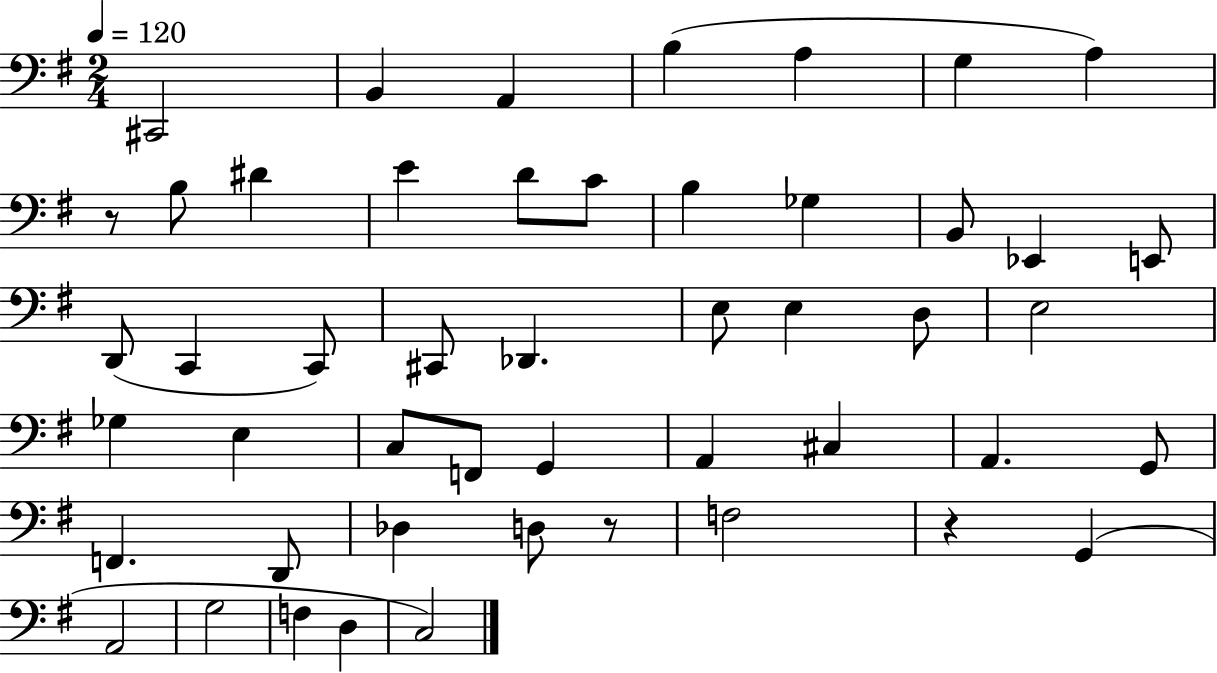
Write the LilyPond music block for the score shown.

{
  \clef bass
  \numericTimeSignature
  \time 2/4
  \key g \major
  \tempo 4 = 120
  cis,2 | b,4 a,4 | b4( a4 | g4 a4) | \break r8 b8 dis'4 | e'4 d'8 c'8 | b4 ges4 | b,8 ees,4 e,8 | \break d,8( c,4 c,8) | cis,8 des,4. | e8 e4 d8 | e2 | \break ges4 e4 | c8 f,8 g,4 | a,4 cis4 | a,4. g,8 | \break f,4. d,8 | des4 d8 r8 | f2 | r4 g,4( | \break a,2 | g2 | f4 d4 | c2) | \break \bar "|."
}